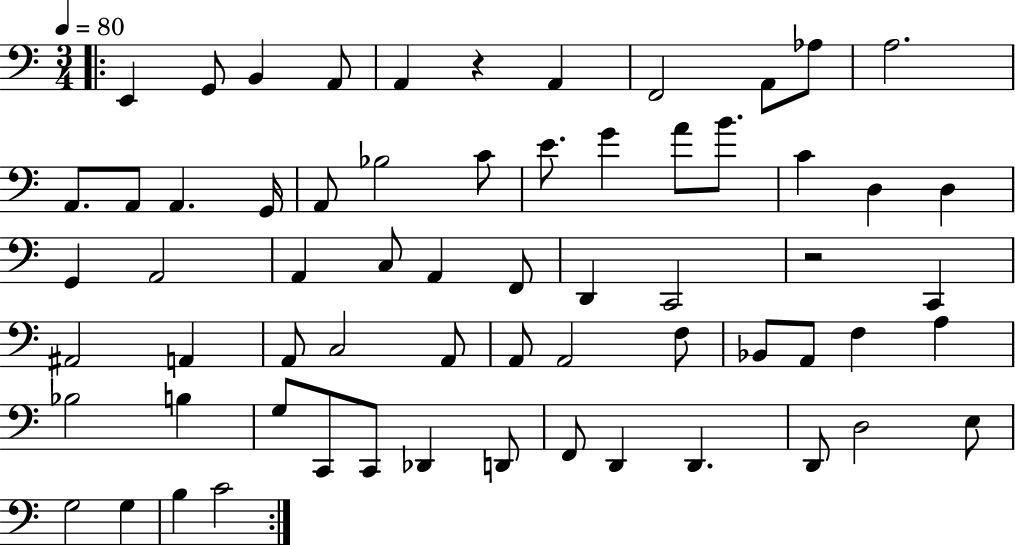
{
  \clef bass
  \numericTimeSignature
  \time 3/4
  \key c \major
  \tempo 4 = 80
  \repeat volta 2 { \bar ".|:" e,4 g,8 b,4 a,8 | a,4 r4 a,4 | f,2 a,8 aes8 | a2. | \break a,8. a,8 a,4. g,16 | a,8 bes2 c'8 | e'8. g'4 a'8 b'8. | c'4 d4 d4 | \break g,4 a,2 | a,4 c8 a,4 f,8 | d,4 c,2 | r2 c,4 | \break ais,2 a,4 | a,8 c2 a,8 | a,8 a,2 f8 | bes,8 a,8 f4 a4 | \break bes2 b4 | g8 c,8 c,8 des,4 d,8 | f,8 d,4 d,4. | d,8 d2 e8 | \break g2 g4 | b4 c'2 | }
}